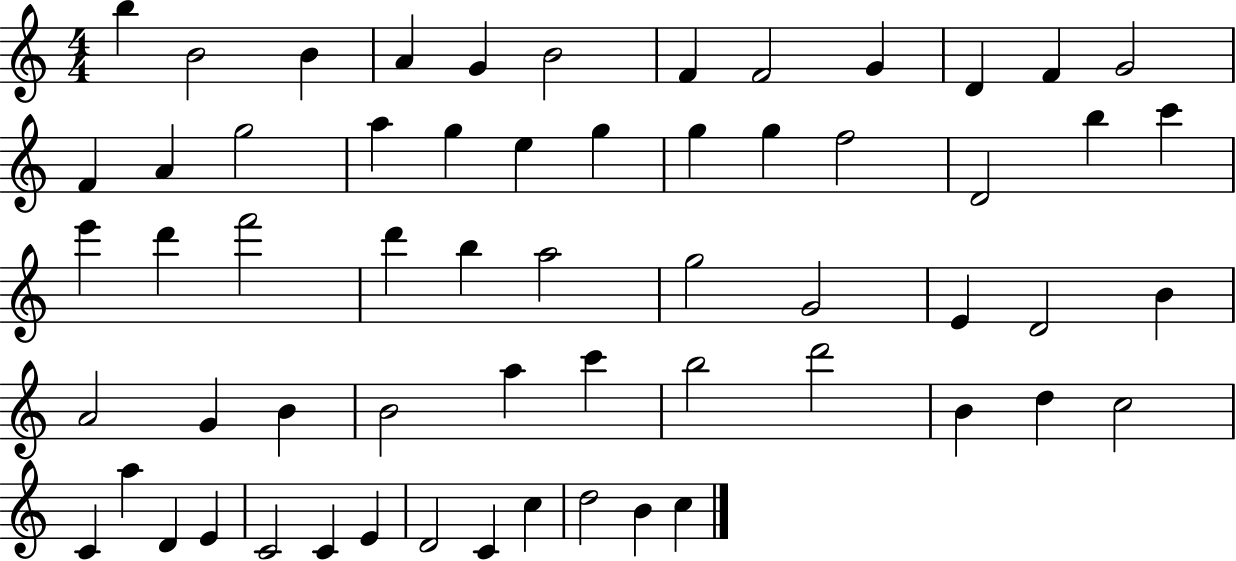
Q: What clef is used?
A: treble